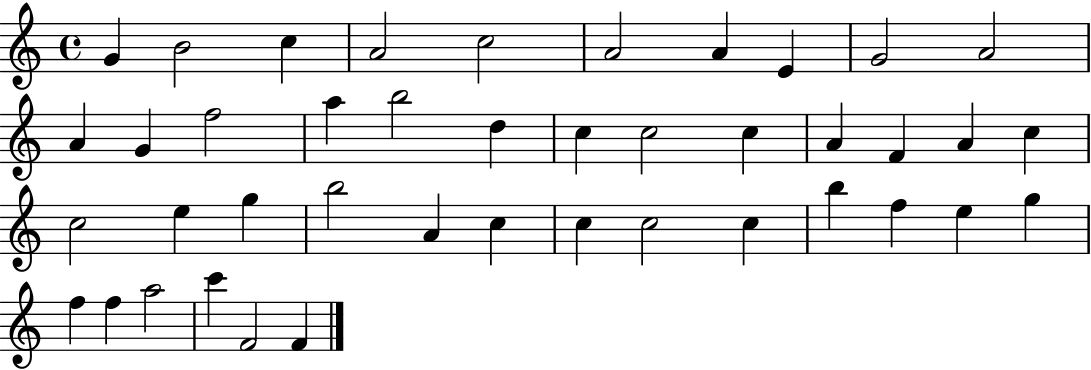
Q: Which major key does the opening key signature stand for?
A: C major